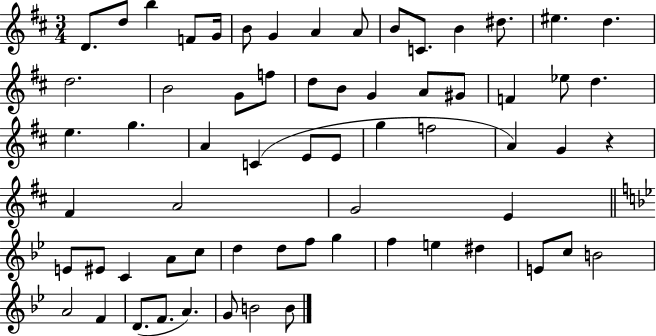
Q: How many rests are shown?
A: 1